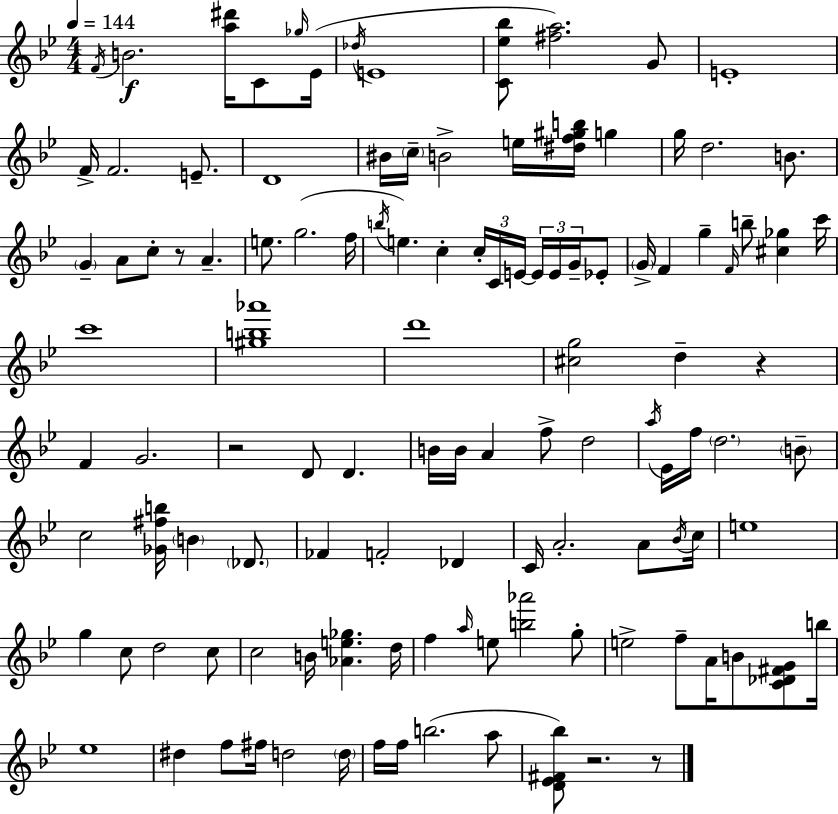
{F4/s} B4/h. [A5,D#6]/s C4/e {Gb5/s} Eb4/s {Db5/s} E4/w [C4,Eb5,Bb5]/e [F#5,A5]/h. G4/e E4/w F4/s F4/h. E4/e. D4/w B#4/s C5/s B4/h E5/s [D#5,F5,G#5,B5]/s G5/q G5/s D5/h. B4/e. G4/q A4/e C5/e R/e A4/q. E5/e. G5/h. F5/s {B5/s} E5/q. C5/q 3(C5/s C4/s E4/s) 3(E4/s E4/s G4/s) Eb4/e G4/s F4/q G5/q {F4/s} B5/e [C#5,Gb5]/q C6/s C6/w [G#5,B5,Ab6]/w D6/w [C#5,G5]/h D5/q R/q F4/q G4/h. R/h D4/e D4/q. B4/s B4/s A4/q F5/e D5/h {A5/s} Eb4/s F5/s D5/h. B4/e C5/h [Gb4,F#5,B5]/s B4/q Db4/e. Fb4/q F4/h Db4/q C4/s A4/h. A4/e {Bb4/s} C5/s E5/w G5/q C5/e D5/h C5/e C5/h B4/s [Ab4,E5,Gb5]/q. D5/s F5/q {A5/s} E5/e [B5,Ab6]/h G5/e E5/h F5/e A4/s B4/e [C4,Db4,F#4,G4]/e B5/s Eb5/w D#5/q F5/e F#5/s D5/h D5/s F5/s F5/s B5/h. A5/e [D4,Eb4,F#4,Bb5]/e R/h. R/e